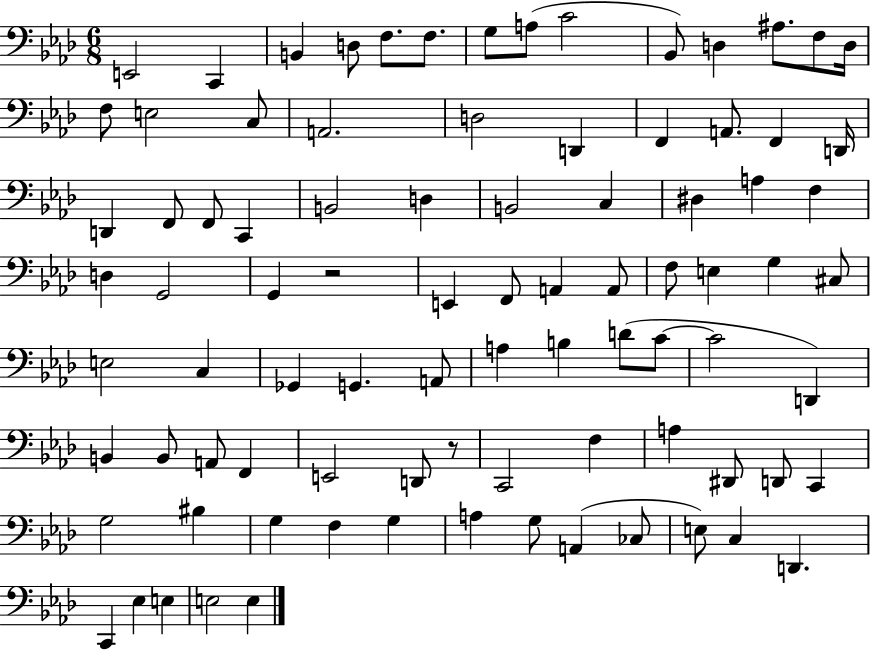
X:1
T:
M:6/8
L:1/8
K:Ab clef=bass
=E,,4 C,,2 | =B,,2 =D, F,3/2 F,3/2 | G, (=A, C4 | B,,) =D,2 ^A,3/2 F, =D,/2 |
F, =E,4 C, | =A,,6 | =D,4 =D,,2 | F,,2 =A,,3/2 F,,2 =D,,/2 |
=D,,2 F,, F,, C,,2 | =B,,4 =D,2 | =B,,4 C,2 | ^D,2 =A,2 F,2 |
=D,2 G,,4 | G,,2 z4 | =E,,2 F,, =A,,2 =A,, | F, =E,2 G,2 ^C, |
=E,4 C,2 | _G,,2 =G,,3 =A,, | =A,2 =B,2 (=D C- | C4 =D,,2) |
=B,,2 =B,, =A,, F,,2 | =E,,4 =D,, z | C,,4 F,2 | =A,2 ^D,, =D,, C,,2 |
G,4 ^B,2 | G,2 F,2 G,2 | =A,2 G, (=A,,2 _C, | =E,) C,2 =D,,3 |
C,,2 E,2 =E,2 | =E,4 =E,2 |]